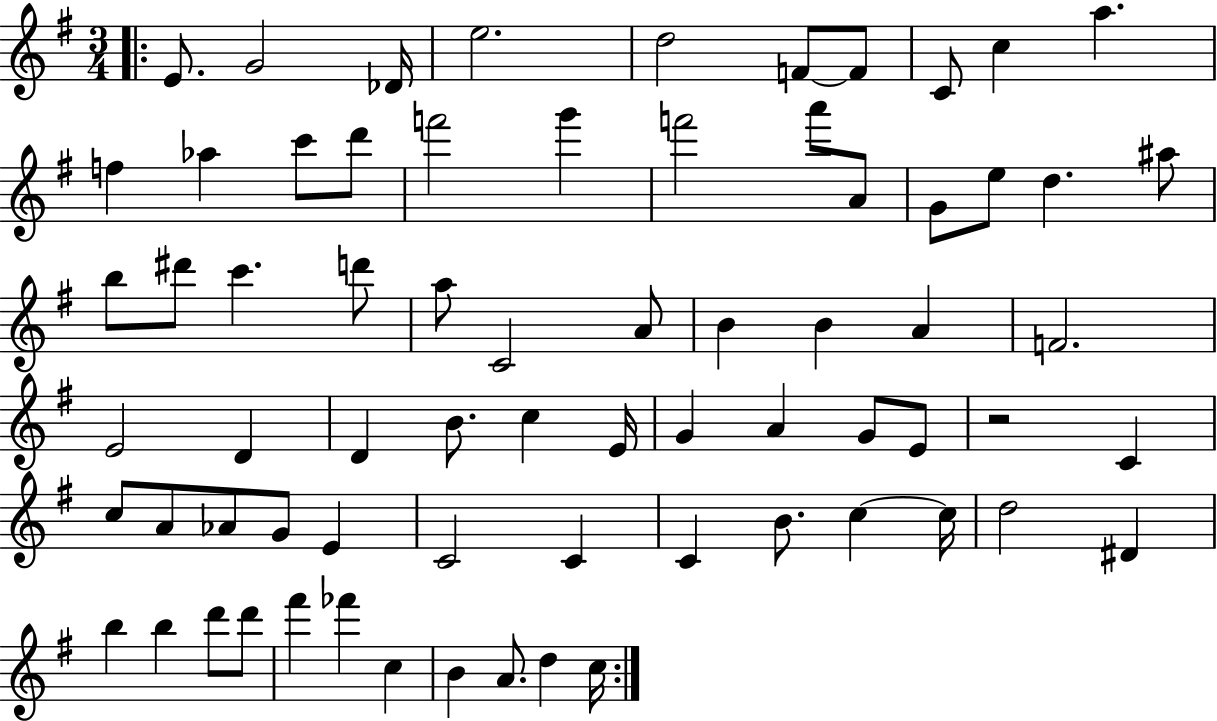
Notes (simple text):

E4/e. G4/h Db4/s E5/h. D5/h F4/e F4/e C4/e C5/q A5/q. F5/q Ab5/q C6/e D6/e F6/h G6/q F6/h A6/e A4/e G4/e E5/e D5/q. A#5/e B5/e D#6/e C6/q. D6/e A5/e C4/h A4/e B4/q B4/q A4/q F4/h. E4/h D4/q D4/q B4/e. C5/q E4/s G4/q A4/q G4/e E4/e R/h C4/q C5/e A4/e Ab4/e G4/e E4/q C4/h C4/q C4/q B4/e. C5/q C5/s D5/h D#4/q B5/q B5/q D6/e D6/e F#6/q Fb6/q C5/q B4/q A4/e. D5/q C5/s